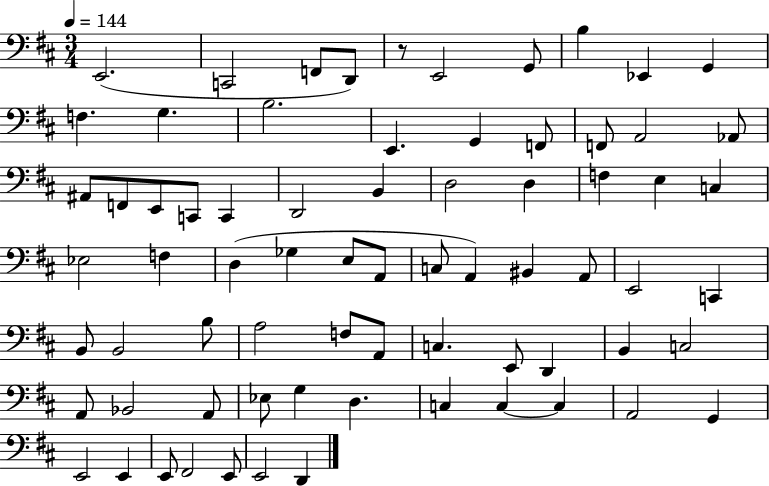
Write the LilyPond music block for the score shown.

{
  \clef bass
  \numericTimeSignature
  \time 3/4
  \key d \major
  \tempo 4 = 144
  e,2.( | c,2 f,8 d,8) | r8 e,2 g,8 | b4 ees,4 g,4 | \break f4. g4. | b2. | e,4. g,4 f,8 | f,8 a,2 aes,8 | \break ais,8 f,8 e,8 c,8 c,4 | d,2 b,4 | d2 d4 | f4 e4 c4 | \break ees2 f4 | d4( ges4 e8 a,8 | c8 a,4) bis,4 a,8 | e,2 c,4 | \break b,8 b,2 b8 | a2 f8 a,8 | c4. e,8 d,4 | b,4 c2 | \break a,8 bes,2 a,8 | ees8 g4 d4. | c4 c4~ c4 | a,2 g,4 | \break e,2 e,4 | e,8 fis,2 e,8 | e,2 d,4 | \bar "|."
}